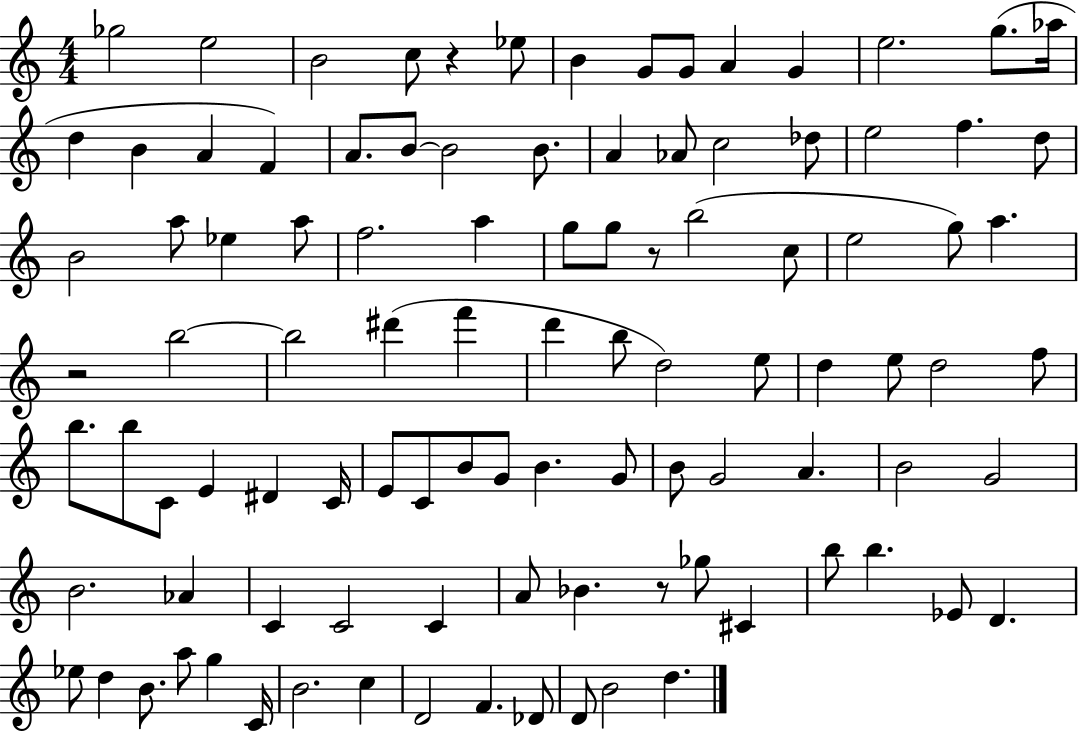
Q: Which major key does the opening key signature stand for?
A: C major